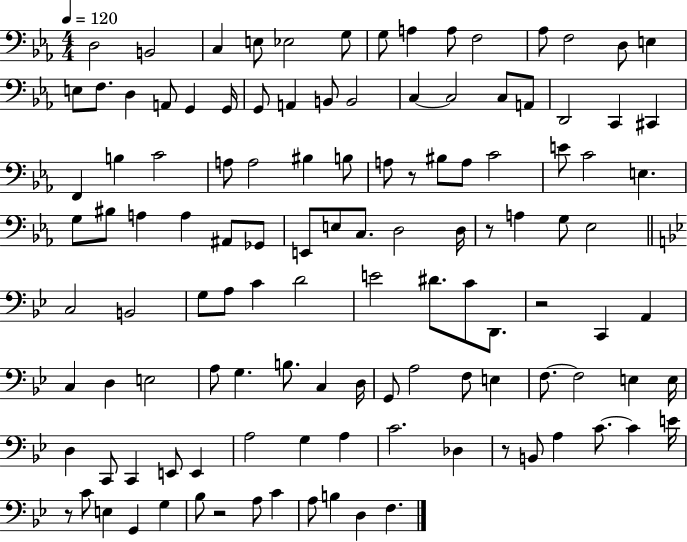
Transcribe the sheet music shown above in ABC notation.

X:1
T:
M:4/4
L:1/8
Q:1/4=120
K:Eb clef=bass
D,4 =B,,4 | C,2 =E, _E,4 G, | G, =A,2 =A, F,4 | A, F,4 D, =E,2 |
=E, F,3/2 D,2 =A,, G,,2 G,,/2 | G,, =A,,2 =B,, =B,,4 | C,2- C,4 C, =A,, | D,,4 C,,2 ^C,,2 |
F,,2 =B,2 C4 | =A, =A,4 ^B,2 =B, | =A, z ^B, =A, C4 | =E C4 =E,3 |
G, ^B, =A,2 =A,2 ^A,, _G,, | =E,, =E, C,3/2 D,4 D,/2 | z =A,2 G, E,4 ||
K:Gm clef=bass
C,4 =B,,4 | G, A, C2 D4 | =E4 ^D3/2 C =D,,3/2 | z4 C,,2 A,,2 |
C,2 D,2 =E,4 | A, G,3 =B,3/2 C,2 D,/2 | G,, A,4 F, =E,2 | F,3/2- F,4 =E,2 =E,/2 |
D,2 C,, C,,2 =E,, =E,,2 | A,4 G,2 A,2 | C6 _D,2 | z =B,, A,2 C3/2- C2 =E/2 |
z C =E,2 G,,2 G,2 | B, z4 A, C2 | A, =B,2 D,2 F,3 |]